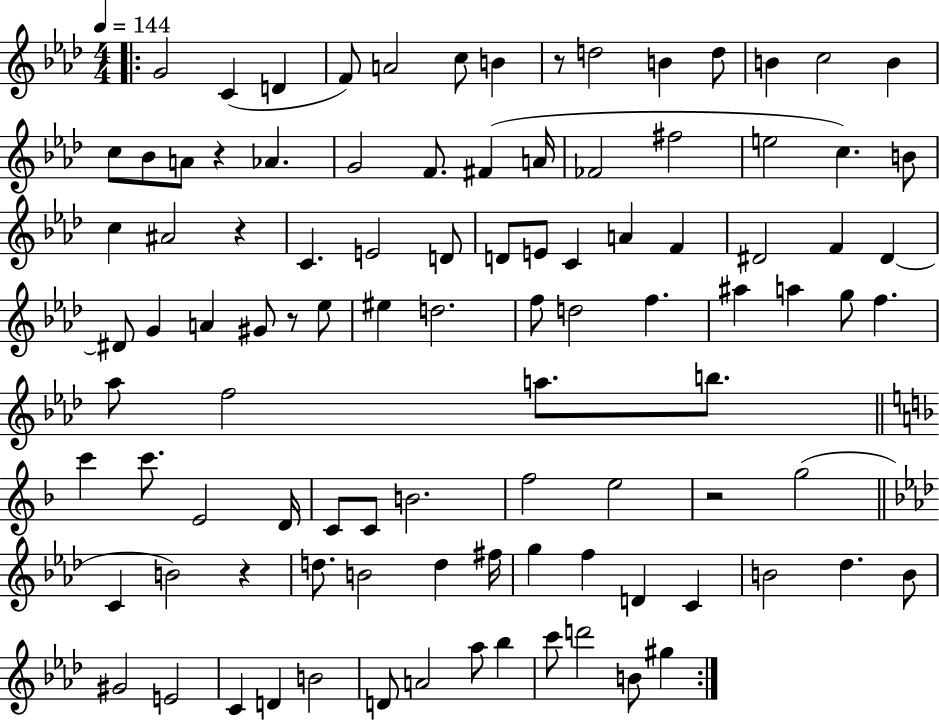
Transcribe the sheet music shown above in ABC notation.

X:1
T:
M:4/4
L:1/8
Q:1/4=144
K:Ab
|: G4 (C2 =D2 | F) =A4 c =B2 | z =d4 =B2 =d | =B2 c4 =B2 |
c B =A z2 _A3 | G4 F3/2 (^F2 =A/2 | _F4 ^f4 | =e4 c3) =B |
c2 ^A4 z2 | C3 =E4 =D | =D =E C2 =A2 F2 | ^D4 F2 ^D2- |
^D G2 =A2 ^G z e | ^e2 =d6 | f =d4 f3 | ^a2 =a2 g f3 |
a f4 =a3/2 =b3/2 ||
K:Dm
c'2 c'3/2 E4 D/2 | C C =B6 | f4 e4 | z4 (g4 ||
K:Fm
C2 =B4) z2 | =d3/2 =B4 =d2 ^f/2 | g2 f2 =D2 C2 | =B4 d3 =B |
^G4 =E4 | C2 =D2 =B4 | =D =A4 _a b2 | c' =d'4 =B ^g2 :|